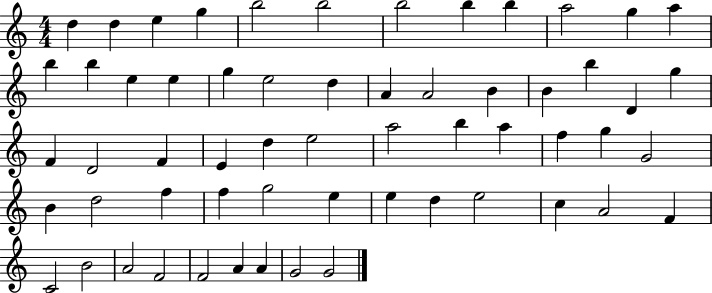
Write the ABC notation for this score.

X:1
T:
M:4/4
L:1/8
K:C
d2 d2 e2 g2 | b4 b4 | b4 b2 b2 | a4 g2 a2 |
b2 b2 e2 e2 | g2 e4 d2 | A2 A4 B2 | B2 b2 D2 g2 |
F2 D4 F2 | E2 d2 e4 | a4 b2 a2 | f2 g2 G4 |
B2 d4 f2 | f2 g4 e2 | e2 d2 e4 | c2 A4 F2 |
C4 B4 | A4 F4 | F4 A2 A2 | G4 G4 |]